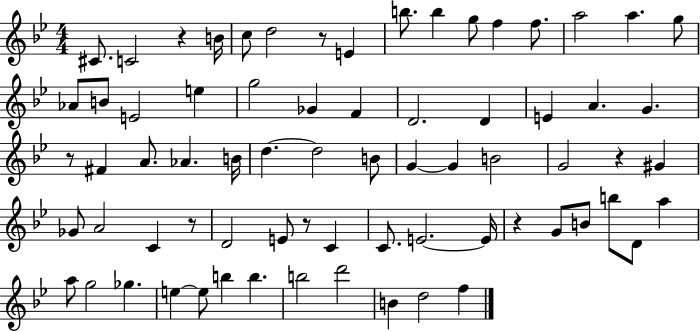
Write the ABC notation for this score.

X:1
T:
M:4/4
L:1/8
K:Bb
^C3/2 =C4 z2 =B/2 | c d4 z =E2 | =b3/2 =b2 g f2 f3/2 | a4 a3 g |
_A =B =E4 =e2 | g4 _G2 F2 | D6 D2 | =E2 A3 G3 |
z ^F2 A3/2 _A3 =B/2 | d3- d4 =B | G2- G2 =B4 | G4 z2 ^G2 |
_G A4 C2 z | D4 =E z C2 | C3/2 =E6- =E/2 | z2 G =B =b D a2 |
a g4 _g3 | =e2- =e =b2 =b3 | =b4 d'4 | =B2 d4 f2 |]